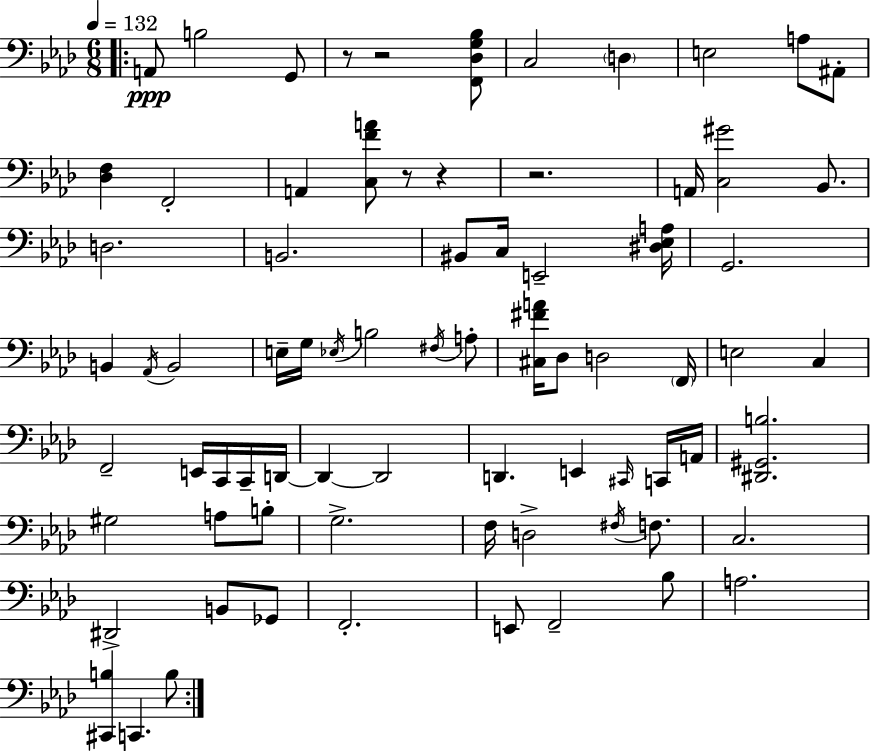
{
  \clef bass
  \numericTimeSignature
  \time 6/8
  \key f \minor
  \tempo 4 = 132
  \repeat volta 2 { \bar ".|:" a,8\ppp b2 g,8 | r8 r2 <f, des g bes>8 | c2 \parenthesize d4 | e2 a8 ais,8-. | \break <des f>4 f,2-. | a,4 <c f' a'>8 r8 r4 | r2. | a,16 <c gis'>2 bes,8. | \break d2. | b,2. | bis,8 c16 e,2-- <dis ees a>16 | g,2. | \break b,4 \acciaccatura { aes,16 } b,2 | e16-- g16 \acciaccatura { ees16 } b2 \acciaccatura { fis16 } a8-. | <cis fis' a'>16 des8 d2 \parenthesize f,16 | e2 c4 | \break f,2-- e,16 c,16 c,16-- d,16~ | d,4~ d,2 | d,4. e,4 \grace { cis,16 } c,16 a,16 | <dis, gis, b>2. | \break gis2 a8 b8-. | g2.-> | f16 d2-> \acciaccatura { fis16 } f8. | c2. | \break dis,2-> b,8 ges,8 | f,2.-. | e,8 f,2-- bes8 | a2. | \break <cis, b>4 c,4. b8 | }
}